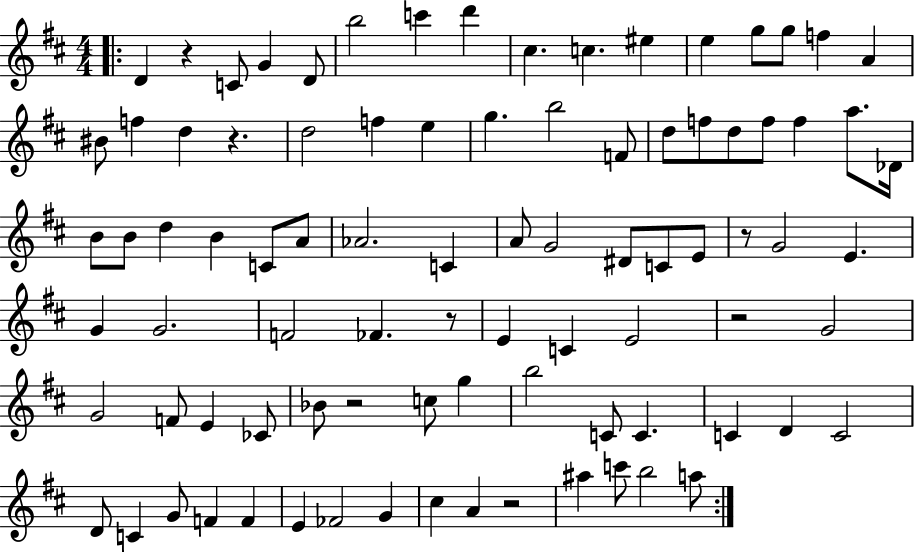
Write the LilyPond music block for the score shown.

{
  \clef treble
  \numericTimeSignature
  \time 4/4
  \key d \major
  \repeat volta 2 { \bar ".|:" d'4 r4 c'8 g'4 d'8 | b''2 c'''4 d'''4 | cis''4. c''4. eis''4 | e''4 g''8 g''8 f''4 a'4 | \break bis'8 f''4 d''4 r4. | d''2 f''4 e''4 | g''4. b''2 f'8 | d''8 f''8 d''8 f''8 f''4 a''8. des'16 | \break b'8 b'8 d''4 b'4 c'8 a'8 | aes'2. c'4 | a'8 g'2 dis'8 c'8 e'8 | r8 g'2 e'4. | \break g'4 g'2. | f'2 fes'4. r8 | e'4 c'4 e'2 | r2 g'2 | \break g'2 f'8 e'4 ces'8 | bes'8 r2 c''8 g''4 | b''2 c'8 c'4. | c'4 d'4 c'2 | \break d'8 c'4 g'8 f'4 f'4 | e'4 fes'2 g'4 | cis''4 a'4 r2 | ais''4 c'''8 b''2 a''8 | \break }
}